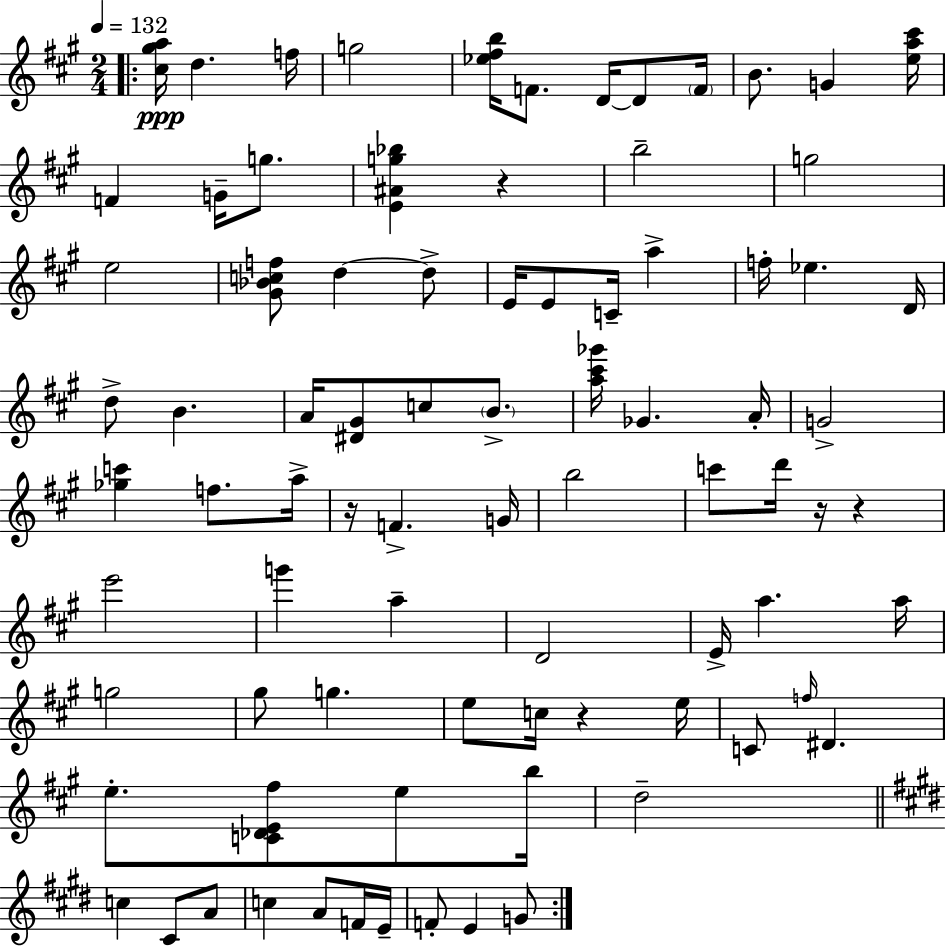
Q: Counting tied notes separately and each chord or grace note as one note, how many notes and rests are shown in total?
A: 83